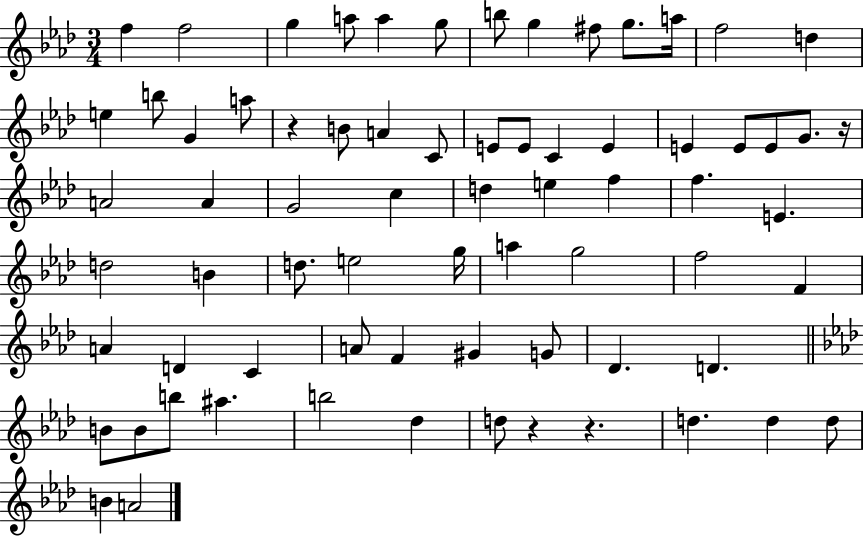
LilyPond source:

{
  \clef treble
  \numericTimeSignature
  \time 3/4
  \key aes \major
  f''4 f''2 | g''4 a''8 a''4 g''8 | b''8 g''4 fis''8 g''8. a''16 | f''2 d''4 | \break e''4 b''8 g'4 a''8 | r4 b'8 a'4 c'8 | e'8 e'8 c'4 e'4 | e'4 e'8 e'8 g'8. r16 | \break a'2 a'4 | g'2 c''4 | d''4 e''4 f''4 | f''4. e'4. | \break d''2 b'4 | d''8. e''2 g''16 | a''4 g''2 | f''2 f'4 | \break a'4 d'4 c'4 | a'8 f'4 gis'4 g'8 | des'4. d'4. | \bar "||" \break \key f \minor b'8 b'8 b''8 ais''4. | b''2 des''4 | d''8 r4 r4. | d''4. d''4 d''8 | \break b'4 a'2 | \bar "|."
}